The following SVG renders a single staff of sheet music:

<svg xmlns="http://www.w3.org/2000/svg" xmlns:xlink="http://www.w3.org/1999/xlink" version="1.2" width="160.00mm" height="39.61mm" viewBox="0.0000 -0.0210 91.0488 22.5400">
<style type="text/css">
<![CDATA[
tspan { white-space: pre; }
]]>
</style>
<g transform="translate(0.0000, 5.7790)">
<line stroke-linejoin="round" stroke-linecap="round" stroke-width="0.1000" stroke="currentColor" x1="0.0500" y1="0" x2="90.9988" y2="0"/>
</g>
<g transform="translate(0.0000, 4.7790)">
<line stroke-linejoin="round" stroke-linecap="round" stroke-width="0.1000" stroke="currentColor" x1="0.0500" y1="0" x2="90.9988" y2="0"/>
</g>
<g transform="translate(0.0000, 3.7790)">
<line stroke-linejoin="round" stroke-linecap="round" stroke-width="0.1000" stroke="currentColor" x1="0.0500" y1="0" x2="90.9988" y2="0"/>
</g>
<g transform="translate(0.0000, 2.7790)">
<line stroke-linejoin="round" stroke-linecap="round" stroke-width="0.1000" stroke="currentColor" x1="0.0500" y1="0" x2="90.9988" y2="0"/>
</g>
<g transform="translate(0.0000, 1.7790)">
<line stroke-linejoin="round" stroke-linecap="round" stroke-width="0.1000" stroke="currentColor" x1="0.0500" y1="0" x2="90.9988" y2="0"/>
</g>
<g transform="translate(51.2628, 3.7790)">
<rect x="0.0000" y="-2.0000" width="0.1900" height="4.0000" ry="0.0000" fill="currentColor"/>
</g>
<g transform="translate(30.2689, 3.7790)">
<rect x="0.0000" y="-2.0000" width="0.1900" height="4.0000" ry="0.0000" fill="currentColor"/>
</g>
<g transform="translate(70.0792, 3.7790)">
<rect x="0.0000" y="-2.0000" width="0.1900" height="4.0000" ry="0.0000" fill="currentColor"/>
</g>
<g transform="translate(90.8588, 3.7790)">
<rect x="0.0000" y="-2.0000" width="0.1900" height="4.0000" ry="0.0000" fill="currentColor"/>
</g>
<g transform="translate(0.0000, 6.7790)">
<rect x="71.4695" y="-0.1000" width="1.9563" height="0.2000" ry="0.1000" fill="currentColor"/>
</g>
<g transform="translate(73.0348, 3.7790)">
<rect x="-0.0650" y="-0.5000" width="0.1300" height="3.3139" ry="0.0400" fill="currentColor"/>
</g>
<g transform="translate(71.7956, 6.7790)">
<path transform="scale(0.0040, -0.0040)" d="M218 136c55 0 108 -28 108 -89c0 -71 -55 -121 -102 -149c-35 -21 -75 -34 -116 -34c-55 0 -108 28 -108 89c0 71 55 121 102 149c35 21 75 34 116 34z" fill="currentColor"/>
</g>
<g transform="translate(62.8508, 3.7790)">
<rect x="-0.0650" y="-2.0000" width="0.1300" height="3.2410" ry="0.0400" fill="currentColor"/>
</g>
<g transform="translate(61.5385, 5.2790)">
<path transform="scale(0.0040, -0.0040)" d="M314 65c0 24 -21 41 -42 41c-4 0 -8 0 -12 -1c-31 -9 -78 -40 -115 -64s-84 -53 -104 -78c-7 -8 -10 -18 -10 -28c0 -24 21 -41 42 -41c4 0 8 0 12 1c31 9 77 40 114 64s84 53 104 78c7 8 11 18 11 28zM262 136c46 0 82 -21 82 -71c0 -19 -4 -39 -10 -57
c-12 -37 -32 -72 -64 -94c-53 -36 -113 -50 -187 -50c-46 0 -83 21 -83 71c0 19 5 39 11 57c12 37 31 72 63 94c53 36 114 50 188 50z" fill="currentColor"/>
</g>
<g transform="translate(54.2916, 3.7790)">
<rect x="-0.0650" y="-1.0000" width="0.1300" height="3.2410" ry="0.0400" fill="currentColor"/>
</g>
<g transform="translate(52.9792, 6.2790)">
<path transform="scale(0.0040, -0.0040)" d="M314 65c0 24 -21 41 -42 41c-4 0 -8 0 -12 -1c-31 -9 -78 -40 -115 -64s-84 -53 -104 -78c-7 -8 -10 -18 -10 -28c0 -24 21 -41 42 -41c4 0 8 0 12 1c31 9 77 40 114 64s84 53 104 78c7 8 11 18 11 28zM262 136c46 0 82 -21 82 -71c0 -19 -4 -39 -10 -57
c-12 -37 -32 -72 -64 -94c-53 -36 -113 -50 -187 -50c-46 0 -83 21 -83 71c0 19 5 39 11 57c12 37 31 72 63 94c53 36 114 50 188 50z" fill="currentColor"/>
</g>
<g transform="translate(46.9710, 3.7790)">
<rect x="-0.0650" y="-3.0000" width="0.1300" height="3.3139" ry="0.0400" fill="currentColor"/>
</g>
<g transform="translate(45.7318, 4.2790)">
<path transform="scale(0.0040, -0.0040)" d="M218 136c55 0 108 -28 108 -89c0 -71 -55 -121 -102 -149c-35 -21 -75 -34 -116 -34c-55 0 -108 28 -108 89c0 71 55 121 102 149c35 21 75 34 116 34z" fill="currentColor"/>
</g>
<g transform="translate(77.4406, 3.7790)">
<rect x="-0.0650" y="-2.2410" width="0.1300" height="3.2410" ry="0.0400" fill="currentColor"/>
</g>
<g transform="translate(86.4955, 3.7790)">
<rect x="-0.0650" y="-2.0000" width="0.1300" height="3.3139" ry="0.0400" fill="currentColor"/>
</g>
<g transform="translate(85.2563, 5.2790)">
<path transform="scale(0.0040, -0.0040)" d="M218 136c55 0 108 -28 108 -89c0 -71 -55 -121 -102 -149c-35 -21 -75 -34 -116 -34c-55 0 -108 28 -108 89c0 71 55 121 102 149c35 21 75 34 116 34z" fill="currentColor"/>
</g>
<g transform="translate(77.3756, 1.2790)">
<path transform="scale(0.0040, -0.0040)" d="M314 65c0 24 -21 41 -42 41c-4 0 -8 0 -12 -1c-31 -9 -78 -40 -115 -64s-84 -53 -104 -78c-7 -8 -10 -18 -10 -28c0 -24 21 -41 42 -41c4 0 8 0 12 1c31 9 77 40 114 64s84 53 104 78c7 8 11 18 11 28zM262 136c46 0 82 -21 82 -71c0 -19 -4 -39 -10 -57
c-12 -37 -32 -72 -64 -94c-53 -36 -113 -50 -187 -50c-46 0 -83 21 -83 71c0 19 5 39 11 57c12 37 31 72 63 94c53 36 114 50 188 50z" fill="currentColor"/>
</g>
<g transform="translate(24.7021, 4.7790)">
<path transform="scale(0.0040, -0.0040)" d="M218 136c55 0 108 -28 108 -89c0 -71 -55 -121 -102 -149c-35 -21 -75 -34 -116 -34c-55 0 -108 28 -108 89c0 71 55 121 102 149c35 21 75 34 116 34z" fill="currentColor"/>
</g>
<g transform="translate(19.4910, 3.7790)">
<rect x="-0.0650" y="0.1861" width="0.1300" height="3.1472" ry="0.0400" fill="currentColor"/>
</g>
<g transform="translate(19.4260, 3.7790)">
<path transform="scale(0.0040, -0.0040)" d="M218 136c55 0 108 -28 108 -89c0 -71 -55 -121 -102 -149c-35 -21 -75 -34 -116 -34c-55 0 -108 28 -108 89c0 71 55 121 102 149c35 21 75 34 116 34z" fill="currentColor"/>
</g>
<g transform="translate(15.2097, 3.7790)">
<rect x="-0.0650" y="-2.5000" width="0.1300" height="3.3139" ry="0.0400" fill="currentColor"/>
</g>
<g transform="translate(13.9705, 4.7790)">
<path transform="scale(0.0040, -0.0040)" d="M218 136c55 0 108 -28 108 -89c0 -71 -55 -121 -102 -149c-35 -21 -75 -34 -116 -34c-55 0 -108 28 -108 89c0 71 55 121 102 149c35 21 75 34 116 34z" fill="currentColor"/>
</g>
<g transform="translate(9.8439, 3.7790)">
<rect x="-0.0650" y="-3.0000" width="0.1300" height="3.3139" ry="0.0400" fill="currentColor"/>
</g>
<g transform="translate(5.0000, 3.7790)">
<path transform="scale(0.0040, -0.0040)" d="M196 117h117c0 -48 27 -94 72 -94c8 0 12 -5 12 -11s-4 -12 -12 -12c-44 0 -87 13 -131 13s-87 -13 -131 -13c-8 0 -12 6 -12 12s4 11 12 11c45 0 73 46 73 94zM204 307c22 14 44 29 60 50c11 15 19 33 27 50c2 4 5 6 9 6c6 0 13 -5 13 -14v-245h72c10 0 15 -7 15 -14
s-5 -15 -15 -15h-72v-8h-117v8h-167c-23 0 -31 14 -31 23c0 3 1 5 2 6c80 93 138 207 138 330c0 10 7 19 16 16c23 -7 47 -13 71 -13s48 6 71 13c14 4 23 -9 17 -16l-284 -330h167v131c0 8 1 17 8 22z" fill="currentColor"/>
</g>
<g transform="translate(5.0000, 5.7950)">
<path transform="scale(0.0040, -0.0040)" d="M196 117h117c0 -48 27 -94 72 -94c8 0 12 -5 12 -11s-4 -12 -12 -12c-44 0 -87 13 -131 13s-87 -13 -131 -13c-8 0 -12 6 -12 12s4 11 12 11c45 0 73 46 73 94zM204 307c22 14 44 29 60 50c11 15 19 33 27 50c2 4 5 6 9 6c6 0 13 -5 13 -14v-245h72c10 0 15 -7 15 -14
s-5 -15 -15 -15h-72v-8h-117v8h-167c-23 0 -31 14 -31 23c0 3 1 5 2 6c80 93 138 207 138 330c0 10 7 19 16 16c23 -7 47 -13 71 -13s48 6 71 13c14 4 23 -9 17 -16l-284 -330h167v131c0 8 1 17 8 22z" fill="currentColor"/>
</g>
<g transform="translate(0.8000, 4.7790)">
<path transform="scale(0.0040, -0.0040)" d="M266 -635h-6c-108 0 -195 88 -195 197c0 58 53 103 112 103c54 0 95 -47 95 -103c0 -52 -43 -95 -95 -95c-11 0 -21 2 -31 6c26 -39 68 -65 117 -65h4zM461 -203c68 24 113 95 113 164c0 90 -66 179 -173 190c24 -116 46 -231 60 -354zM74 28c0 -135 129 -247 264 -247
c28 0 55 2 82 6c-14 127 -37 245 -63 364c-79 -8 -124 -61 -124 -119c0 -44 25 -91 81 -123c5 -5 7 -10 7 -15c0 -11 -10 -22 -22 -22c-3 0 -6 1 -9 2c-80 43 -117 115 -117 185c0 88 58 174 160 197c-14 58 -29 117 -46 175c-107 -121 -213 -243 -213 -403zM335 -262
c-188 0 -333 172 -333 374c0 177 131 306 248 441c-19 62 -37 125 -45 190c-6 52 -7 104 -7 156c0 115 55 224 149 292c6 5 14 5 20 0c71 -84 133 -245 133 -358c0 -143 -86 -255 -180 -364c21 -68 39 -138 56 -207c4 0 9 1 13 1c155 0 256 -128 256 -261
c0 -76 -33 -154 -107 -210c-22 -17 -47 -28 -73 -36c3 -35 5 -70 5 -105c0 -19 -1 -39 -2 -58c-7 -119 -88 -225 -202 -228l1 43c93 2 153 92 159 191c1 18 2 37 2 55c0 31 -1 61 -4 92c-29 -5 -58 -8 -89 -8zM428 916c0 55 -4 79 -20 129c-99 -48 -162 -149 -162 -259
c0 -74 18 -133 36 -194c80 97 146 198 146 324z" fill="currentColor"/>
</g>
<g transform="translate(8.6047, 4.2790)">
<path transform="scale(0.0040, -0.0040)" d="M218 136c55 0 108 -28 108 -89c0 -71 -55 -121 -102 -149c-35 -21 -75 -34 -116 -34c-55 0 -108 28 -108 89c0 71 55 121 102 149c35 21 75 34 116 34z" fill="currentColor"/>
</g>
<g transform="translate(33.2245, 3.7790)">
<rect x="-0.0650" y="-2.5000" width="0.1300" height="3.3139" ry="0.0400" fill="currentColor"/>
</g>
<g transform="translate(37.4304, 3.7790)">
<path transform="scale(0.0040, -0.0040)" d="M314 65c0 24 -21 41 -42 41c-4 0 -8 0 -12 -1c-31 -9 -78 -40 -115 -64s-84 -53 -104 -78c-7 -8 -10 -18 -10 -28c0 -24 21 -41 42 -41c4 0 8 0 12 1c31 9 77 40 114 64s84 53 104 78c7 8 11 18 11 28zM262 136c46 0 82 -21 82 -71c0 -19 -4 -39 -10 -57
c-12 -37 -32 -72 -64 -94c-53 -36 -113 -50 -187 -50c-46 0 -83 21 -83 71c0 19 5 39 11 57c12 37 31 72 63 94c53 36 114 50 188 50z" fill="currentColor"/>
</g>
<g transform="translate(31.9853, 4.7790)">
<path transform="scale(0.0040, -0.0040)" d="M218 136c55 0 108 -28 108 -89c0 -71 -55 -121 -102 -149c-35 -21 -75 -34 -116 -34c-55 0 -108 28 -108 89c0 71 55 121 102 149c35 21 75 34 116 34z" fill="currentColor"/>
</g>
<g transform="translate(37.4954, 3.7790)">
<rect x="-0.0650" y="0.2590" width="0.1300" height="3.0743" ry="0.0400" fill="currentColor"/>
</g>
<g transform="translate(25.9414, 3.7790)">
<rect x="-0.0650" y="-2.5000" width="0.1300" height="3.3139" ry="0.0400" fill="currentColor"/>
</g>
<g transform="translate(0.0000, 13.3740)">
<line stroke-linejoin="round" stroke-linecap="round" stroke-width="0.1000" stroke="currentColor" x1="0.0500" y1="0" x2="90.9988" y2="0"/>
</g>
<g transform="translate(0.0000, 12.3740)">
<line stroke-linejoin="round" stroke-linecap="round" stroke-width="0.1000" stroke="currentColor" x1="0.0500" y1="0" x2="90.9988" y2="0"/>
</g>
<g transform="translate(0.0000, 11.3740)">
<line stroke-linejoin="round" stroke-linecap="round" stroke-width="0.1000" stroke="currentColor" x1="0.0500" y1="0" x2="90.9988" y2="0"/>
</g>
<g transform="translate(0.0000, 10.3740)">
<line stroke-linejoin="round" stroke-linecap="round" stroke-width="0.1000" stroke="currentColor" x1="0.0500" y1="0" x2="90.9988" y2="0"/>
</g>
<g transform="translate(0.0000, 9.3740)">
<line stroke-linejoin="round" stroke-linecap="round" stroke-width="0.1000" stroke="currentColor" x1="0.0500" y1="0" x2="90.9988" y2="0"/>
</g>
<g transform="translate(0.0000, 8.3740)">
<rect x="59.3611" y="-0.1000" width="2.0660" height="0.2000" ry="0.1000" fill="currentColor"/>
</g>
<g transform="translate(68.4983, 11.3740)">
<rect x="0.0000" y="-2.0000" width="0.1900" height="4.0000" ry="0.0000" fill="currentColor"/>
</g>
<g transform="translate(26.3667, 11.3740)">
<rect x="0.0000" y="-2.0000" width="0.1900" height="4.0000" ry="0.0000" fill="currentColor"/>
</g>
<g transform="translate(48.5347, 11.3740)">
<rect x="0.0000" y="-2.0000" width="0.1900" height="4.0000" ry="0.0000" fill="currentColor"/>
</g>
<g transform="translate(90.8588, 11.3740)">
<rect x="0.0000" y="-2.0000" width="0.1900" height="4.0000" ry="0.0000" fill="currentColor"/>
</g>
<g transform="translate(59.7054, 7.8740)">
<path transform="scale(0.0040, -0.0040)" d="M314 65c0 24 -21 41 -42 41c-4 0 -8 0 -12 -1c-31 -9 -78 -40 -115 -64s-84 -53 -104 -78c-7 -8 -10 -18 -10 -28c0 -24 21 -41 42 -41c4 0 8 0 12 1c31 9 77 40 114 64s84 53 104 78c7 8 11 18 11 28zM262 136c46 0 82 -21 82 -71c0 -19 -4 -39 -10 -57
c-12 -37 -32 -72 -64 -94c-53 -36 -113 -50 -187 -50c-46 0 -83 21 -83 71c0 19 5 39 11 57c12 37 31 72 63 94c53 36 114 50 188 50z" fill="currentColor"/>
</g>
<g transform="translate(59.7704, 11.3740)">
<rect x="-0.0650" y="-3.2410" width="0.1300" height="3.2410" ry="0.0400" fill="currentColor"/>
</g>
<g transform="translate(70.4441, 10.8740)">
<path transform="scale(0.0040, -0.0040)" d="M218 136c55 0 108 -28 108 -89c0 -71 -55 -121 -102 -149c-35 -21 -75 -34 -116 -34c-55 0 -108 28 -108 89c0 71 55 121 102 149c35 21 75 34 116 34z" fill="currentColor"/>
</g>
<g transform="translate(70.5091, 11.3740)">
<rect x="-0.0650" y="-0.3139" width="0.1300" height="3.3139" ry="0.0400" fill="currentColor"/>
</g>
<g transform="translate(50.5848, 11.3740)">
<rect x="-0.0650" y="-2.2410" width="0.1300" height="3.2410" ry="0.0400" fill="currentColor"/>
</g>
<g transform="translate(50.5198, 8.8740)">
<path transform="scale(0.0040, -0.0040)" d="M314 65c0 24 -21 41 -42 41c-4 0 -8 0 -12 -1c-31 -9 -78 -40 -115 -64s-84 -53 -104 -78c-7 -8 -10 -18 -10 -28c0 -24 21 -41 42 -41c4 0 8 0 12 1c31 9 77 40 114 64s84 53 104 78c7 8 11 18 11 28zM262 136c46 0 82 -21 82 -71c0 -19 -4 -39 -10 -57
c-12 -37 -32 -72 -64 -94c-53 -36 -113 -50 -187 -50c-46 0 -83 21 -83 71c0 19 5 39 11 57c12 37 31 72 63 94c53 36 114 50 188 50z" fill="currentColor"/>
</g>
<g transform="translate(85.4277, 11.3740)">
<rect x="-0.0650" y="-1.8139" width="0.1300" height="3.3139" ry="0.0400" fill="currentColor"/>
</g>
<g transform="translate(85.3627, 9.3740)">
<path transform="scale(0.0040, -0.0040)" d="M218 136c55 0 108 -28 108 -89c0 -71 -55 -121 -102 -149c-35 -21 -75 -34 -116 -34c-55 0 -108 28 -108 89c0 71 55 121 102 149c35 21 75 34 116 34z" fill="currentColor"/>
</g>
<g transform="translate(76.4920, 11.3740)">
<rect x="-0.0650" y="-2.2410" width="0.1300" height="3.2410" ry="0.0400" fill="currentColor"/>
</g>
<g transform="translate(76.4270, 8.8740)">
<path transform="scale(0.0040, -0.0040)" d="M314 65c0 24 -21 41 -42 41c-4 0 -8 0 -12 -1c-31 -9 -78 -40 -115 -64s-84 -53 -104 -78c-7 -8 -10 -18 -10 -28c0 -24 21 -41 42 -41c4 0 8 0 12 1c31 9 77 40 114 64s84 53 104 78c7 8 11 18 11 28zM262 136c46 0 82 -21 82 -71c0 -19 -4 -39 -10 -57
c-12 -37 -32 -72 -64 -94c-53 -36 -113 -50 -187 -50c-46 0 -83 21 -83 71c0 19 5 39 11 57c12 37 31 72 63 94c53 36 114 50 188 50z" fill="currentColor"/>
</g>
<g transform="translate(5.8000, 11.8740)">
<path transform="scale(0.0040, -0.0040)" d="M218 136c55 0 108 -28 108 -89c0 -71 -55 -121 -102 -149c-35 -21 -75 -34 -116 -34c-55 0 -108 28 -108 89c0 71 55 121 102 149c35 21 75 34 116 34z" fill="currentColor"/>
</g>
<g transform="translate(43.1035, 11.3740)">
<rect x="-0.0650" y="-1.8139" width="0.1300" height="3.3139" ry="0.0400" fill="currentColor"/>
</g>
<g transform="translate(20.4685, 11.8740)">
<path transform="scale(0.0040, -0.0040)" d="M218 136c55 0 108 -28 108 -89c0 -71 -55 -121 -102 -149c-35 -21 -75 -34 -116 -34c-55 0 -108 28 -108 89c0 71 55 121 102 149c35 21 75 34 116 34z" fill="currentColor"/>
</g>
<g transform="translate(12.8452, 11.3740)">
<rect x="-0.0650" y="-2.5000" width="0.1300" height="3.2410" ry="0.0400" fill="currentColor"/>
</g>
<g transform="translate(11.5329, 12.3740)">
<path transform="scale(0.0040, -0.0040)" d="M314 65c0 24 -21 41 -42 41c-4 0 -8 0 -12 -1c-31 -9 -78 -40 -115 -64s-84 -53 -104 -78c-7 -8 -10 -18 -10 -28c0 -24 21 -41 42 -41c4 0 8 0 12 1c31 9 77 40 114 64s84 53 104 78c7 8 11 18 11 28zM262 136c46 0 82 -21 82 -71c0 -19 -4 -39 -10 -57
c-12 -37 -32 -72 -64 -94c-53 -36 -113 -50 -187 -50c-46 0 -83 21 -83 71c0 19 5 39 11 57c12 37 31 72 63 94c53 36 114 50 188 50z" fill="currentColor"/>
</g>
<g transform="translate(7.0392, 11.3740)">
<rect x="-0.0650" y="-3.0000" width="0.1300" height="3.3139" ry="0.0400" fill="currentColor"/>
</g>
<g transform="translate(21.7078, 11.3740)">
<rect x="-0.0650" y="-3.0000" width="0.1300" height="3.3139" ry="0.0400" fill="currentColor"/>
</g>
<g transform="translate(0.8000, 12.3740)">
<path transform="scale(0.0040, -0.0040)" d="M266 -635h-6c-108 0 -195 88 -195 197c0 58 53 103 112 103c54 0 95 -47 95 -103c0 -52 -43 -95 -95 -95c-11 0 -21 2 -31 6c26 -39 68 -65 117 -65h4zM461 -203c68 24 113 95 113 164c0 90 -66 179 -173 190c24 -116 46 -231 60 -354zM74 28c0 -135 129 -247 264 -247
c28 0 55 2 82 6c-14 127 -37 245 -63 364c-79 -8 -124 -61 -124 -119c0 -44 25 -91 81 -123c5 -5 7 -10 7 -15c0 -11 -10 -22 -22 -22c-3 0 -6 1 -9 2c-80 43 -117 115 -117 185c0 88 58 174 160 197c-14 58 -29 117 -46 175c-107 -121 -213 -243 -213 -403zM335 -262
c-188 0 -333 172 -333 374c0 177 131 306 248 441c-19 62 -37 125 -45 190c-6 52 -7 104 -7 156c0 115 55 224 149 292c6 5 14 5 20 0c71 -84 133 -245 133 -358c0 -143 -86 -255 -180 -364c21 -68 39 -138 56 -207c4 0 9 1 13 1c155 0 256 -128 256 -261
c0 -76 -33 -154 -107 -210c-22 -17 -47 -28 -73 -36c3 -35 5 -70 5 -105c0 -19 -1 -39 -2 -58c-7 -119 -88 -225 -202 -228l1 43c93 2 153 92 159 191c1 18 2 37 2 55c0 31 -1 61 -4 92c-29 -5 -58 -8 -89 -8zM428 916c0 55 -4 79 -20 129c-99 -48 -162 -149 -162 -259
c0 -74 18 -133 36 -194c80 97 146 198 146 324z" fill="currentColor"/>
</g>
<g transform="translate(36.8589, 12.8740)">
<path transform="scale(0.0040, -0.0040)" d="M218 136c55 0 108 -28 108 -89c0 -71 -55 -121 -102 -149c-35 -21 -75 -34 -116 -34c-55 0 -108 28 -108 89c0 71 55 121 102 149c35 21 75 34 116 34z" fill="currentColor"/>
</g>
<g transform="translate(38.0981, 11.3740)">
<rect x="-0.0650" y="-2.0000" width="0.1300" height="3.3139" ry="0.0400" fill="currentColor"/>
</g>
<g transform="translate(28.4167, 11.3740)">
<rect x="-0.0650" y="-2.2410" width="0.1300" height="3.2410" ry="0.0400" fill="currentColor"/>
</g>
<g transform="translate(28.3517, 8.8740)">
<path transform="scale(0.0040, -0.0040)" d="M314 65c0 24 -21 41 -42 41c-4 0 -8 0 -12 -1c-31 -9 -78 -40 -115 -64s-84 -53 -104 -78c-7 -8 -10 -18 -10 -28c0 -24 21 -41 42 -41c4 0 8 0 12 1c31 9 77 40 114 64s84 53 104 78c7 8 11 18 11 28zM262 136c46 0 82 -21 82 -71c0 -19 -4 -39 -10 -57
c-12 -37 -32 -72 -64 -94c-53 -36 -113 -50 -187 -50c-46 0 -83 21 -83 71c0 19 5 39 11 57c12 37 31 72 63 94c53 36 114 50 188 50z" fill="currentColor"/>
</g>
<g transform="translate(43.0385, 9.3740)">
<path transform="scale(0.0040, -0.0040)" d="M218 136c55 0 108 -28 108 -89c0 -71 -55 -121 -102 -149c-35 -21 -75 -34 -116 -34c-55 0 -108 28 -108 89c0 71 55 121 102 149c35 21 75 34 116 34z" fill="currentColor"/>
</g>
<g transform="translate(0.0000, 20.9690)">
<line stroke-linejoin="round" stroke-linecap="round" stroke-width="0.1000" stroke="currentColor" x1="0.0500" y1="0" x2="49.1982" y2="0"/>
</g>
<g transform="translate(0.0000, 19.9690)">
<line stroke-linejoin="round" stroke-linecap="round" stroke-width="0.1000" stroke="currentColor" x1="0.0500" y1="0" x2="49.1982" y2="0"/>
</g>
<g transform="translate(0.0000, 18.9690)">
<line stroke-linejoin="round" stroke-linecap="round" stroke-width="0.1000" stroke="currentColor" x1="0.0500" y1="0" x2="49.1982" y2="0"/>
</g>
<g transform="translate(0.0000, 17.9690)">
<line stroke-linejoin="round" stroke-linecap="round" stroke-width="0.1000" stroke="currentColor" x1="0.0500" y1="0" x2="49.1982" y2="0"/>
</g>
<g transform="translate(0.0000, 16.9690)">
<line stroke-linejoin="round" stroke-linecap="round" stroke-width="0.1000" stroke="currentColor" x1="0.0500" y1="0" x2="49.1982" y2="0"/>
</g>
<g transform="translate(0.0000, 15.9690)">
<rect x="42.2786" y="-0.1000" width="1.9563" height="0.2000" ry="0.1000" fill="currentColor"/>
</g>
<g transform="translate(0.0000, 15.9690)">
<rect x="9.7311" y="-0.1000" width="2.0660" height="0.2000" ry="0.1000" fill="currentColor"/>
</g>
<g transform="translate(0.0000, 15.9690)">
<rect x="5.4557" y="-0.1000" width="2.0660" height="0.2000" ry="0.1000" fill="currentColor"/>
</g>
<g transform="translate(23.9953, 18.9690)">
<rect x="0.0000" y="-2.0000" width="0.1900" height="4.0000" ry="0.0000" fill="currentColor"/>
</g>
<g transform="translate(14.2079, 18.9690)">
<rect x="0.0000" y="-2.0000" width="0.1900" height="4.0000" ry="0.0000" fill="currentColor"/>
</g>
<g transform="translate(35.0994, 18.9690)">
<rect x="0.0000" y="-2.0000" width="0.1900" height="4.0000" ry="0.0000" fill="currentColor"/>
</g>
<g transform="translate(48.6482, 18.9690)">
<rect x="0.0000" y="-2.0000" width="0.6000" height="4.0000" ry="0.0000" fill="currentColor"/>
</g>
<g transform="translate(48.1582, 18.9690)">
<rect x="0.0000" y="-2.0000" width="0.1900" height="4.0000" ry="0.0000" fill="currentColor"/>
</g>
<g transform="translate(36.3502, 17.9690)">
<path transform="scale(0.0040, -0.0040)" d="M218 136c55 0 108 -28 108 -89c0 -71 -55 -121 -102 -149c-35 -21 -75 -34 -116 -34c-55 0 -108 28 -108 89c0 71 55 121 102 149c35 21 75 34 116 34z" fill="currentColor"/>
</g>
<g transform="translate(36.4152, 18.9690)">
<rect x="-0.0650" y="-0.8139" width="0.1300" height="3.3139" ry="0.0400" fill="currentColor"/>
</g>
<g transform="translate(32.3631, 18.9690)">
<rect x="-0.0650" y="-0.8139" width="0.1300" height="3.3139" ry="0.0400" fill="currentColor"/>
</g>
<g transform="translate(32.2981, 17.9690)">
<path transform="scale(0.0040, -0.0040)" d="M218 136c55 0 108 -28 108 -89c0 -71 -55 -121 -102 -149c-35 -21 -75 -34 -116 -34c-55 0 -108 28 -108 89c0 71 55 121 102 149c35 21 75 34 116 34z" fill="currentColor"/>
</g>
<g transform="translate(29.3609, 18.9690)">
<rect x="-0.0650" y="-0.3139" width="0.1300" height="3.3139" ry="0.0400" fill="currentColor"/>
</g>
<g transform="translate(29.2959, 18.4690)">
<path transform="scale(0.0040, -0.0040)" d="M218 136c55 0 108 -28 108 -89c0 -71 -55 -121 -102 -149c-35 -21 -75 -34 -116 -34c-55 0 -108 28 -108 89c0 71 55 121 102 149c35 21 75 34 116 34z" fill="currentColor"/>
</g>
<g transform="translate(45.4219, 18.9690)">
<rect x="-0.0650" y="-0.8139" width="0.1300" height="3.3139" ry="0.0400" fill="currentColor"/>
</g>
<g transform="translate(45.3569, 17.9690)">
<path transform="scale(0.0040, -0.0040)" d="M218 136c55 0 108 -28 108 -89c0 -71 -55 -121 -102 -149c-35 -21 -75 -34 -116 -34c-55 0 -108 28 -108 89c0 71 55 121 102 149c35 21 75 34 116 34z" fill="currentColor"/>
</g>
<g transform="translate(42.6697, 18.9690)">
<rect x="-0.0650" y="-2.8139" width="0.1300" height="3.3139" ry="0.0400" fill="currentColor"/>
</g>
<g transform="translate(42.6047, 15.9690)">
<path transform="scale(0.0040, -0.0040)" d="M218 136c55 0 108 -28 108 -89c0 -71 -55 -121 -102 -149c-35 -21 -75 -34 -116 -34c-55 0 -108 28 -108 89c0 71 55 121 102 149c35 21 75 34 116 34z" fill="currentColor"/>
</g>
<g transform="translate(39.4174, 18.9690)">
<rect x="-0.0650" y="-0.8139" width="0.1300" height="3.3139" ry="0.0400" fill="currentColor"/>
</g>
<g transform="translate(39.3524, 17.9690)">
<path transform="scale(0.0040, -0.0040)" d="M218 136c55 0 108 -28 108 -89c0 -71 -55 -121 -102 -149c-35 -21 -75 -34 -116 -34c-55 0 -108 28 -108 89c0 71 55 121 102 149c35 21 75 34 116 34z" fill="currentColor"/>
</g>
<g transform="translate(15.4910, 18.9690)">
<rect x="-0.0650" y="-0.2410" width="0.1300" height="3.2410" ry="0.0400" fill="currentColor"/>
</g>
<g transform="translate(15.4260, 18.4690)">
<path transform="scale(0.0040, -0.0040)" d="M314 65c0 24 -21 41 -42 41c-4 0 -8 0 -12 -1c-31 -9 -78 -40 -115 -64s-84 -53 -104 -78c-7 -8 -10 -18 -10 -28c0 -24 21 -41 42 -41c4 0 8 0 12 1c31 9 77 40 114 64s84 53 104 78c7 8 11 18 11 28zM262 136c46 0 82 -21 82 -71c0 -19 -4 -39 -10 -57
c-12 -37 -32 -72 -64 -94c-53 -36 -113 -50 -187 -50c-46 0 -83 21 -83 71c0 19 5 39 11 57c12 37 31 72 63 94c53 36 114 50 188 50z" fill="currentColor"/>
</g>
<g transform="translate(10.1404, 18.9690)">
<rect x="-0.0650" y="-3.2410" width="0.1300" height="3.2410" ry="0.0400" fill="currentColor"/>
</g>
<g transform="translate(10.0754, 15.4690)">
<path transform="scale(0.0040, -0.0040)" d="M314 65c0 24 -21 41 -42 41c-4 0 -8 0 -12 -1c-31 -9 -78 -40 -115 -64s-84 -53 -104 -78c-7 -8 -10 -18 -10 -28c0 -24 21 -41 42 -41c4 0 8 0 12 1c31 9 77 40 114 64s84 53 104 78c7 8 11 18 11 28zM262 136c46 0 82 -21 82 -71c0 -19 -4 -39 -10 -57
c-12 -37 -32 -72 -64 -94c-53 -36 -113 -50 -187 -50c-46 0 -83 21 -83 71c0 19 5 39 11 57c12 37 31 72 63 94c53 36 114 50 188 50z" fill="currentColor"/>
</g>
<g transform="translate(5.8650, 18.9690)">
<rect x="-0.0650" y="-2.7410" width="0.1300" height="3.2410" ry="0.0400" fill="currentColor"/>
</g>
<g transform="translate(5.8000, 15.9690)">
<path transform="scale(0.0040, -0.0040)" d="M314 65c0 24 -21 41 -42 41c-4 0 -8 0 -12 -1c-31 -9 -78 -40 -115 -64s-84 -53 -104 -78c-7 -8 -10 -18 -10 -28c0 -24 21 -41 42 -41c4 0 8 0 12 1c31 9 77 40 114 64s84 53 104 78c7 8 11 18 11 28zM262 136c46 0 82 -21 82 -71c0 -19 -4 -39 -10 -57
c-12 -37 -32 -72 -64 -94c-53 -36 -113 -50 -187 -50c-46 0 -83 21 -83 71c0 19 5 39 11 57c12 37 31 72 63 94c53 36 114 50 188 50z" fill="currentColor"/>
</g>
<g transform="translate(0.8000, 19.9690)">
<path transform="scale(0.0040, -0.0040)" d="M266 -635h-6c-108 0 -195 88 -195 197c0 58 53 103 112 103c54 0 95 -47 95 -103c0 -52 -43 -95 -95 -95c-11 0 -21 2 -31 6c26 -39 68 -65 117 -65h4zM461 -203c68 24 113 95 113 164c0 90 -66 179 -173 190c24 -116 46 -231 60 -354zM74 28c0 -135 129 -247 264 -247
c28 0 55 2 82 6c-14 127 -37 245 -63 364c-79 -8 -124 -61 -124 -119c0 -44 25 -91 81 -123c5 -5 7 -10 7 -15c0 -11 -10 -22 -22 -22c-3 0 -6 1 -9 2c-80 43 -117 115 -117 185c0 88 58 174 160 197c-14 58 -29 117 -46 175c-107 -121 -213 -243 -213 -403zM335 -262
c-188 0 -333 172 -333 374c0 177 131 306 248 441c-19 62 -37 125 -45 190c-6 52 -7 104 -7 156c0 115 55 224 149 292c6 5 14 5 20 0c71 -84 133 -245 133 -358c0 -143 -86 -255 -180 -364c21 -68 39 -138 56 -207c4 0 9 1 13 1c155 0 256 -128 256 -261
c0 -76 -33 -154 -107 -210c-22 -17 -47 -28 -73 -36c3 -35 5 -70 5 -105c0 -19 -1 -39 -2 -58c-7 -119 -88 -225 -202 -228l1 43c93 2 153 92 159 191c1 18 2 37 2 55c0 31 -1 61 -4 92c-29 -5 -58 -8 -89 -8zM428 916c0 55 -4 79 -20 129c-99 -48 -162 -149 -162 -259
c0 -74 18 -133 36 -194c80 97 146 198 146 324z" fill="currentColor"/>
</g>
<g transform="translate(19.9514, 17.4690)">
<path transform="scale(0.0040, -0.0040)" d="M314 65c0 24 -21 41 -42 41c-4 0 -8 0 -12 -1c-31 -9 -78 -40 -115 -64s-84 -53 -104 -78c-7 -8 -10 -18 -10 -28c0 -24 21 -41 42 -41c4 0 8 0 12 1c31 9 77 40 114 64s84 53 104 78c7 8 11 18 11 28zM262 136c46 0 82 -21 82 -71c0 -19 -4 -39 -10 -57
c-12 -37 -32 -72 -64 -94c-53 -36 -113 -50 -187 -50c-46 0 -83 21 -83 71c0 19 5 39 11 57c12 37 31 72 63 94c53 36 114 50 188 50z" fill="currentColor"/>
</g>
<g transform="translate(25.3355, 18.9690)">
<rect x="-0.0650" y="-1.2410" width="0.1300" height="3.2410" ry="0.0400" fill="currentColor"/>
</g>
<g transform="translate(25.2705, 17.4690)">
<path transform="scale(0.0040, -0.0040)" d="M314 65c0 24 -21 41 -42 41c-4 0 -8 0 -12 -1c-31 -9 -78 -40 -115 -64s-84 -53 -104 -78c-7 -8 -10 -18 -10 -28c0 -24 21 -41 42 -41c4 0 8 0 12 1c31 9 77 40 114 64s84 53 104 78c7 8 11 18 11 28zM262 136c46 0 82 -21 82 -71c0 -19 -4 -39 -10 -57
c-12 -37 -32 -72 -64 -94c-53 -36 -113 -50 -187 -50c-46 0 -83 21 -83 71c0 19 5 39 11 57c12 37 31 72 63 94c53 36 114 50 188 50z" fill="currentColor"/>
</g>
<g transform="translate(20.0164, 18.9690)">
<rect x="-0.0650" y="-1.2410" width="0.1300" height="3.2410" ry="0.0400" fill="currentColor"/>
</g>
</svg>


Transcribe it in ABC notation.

X:1
T:
M:4/4
L:1/8
K:C
A2 G2 B2 G2 | G2 B4 A2 | D4 F4 | C2 g4 F2 |
A2 G4 A2 | g4 F2 f2 | g4 b4 | c2 g4 f2 |
a4 b4 | c4 e4 | e4 c2 d2 | d2 d2 a2 d2 |]